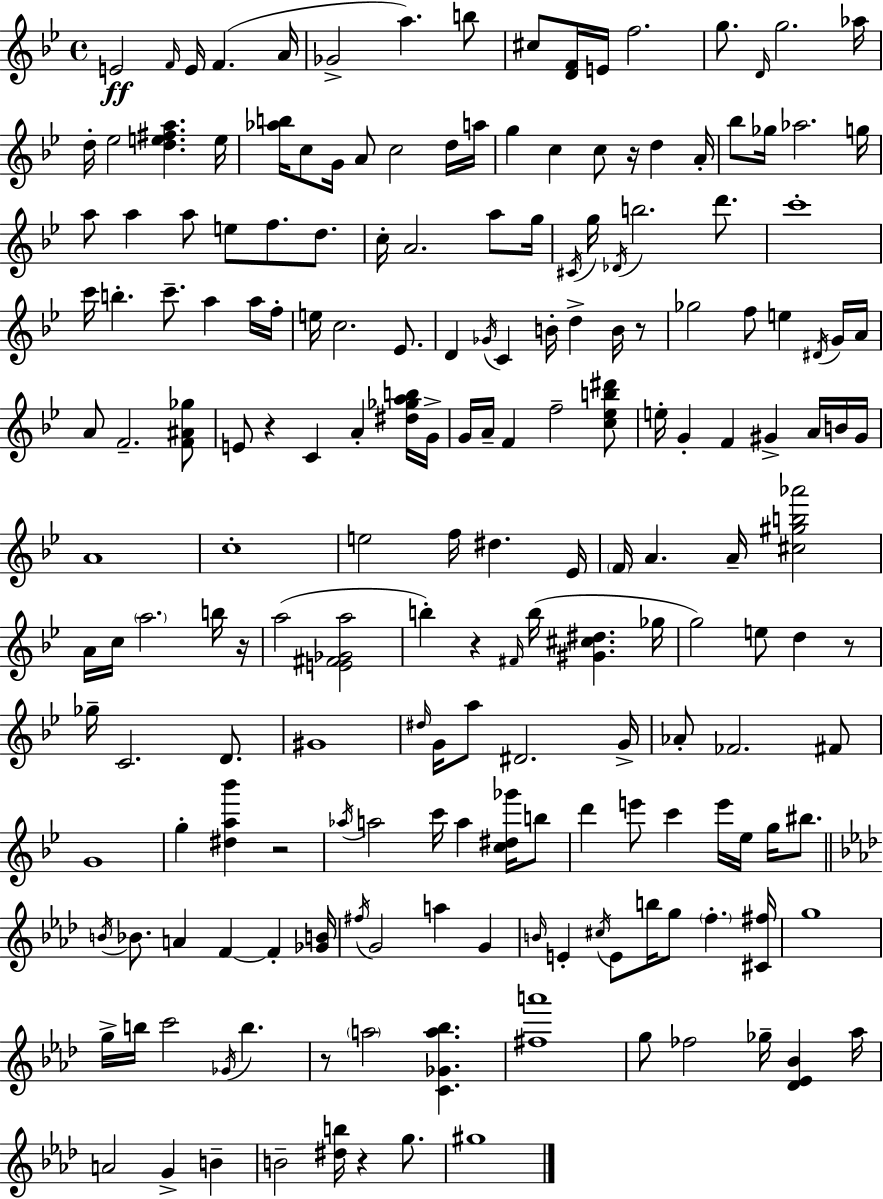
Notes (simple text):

E4/h {F4/s} E4/s F4/q. A4/s Gb4/h A5/q. B5/e C#5/e [D4,F4]/s E4/s F5/h. G5/e. {D4/s} G5/h. Ab5/s D5/s Eb5/h [D5,E5,F#5,A5]/q. E5/s [Ab5,B5]/s C5/e G4/s A4/e C5/h D5/s A5/s G5/q C5/q C5/e R/s D5/q A4/s Bb5/e Gb5/s Ab5/h. G5/s A5/e A5/q A5/e E5/e F5/e. D5/e. C5/s A4/h. A5/e G5/s {C#4/s} G5/s {Db4/s} B5/h. D6/e. C6/w C6/s B5/q. C6/e. A5/q A5/s F5/s E5/s C5/h. Eb4/e. D4/q {Gb4/s} C4/q B4/s D5/q B4/s R/e Gb5/h F5/e E5/q {D#4/s} G4/s A4/s A4/e F4/h. [F4,A#4,Gb5]/e E4/e R/q C4/q A4/q [D#5,Gb5,A5,B5]/s G4/s G4/s A4/s F4/q F5/h [C5,Eb5,B5,D#6]/e E5/s G4/q F4/q G#4/q A4/s B4/s G#4/s A4/w C5/w E5/h F5/s D#5/q. Eb4/s F4/s A4/q. A4/s [C#5,G#5,B5,Ab6]/h A4/s C5/s A5/h. B5/s R/s A5/h [E4,F#4,Gb4,A5]/h B5/q R/q {F#4/s} B5/s [G#4,C#5,D#5]/q. Gb5/s G5/h E5/e D5/q R/e Gb5/s C4/h. D4/e. G#4/w {D#5/s} G4/s A5/e D#4/h. G4/s Ab4/e Fb4/h. F#4/e G4/w G5/q [D#5,A5,Bb6]/q R/h {Ab5/s} A5/h C6/s A5/q [C5,D#5,Gb6]/s B5/e D6/q E6/e C6/q E6/s Eb5/s G5/s B#5/e. {B4/s} Bb4/e. A4/q F4/q F4/q [Gb4,B4]/s {F#5/s} G4/h A5/q G4/q {B4/s} E4/q {C#5/s} E4/e B5/s G5/e F5/q. [C#4,F#5]/s G5/w G5/s B5/s C6/h {Gb4/s} B5/q. R/e A5/h [C4,Gb4,A5,Bb5]/q. [F#5,A6]/w G5/e Fb5/h Gb5/s [Db4,Eb4,Bb4]/q Ab5/s A4/h G4/q B4/q B4/h [D#5,B5]/s R/q G5/e. G#5/w